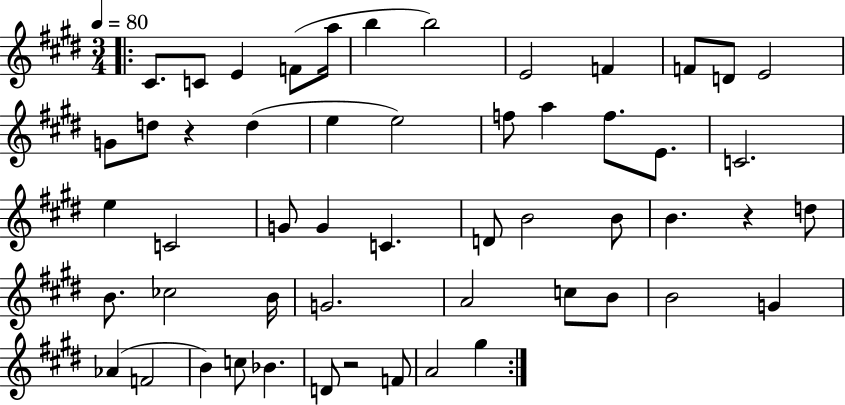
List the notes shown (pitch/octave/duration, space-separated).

C#4/e. C4/e E4/q F4/e A5/s B5/q B5/h E4/h F4/q F4/e D4/e E4/h G4/e D5/e R/q D5/q E5/q E5/h F5/e A5/q F5/e. E4/e. C4/h. E5/q C4/h G4/e G4/q C4/q. D4/e B4/h B4/e B4/q. R/q D5/e B4/e. Cb5/h B4/s G4/h. A4/h C5/e B4/e B4/h G4/q Ab4/q F4/h B4/q C5/e Bb4/q. D4/e R/h F4/e A4/h G#5/q